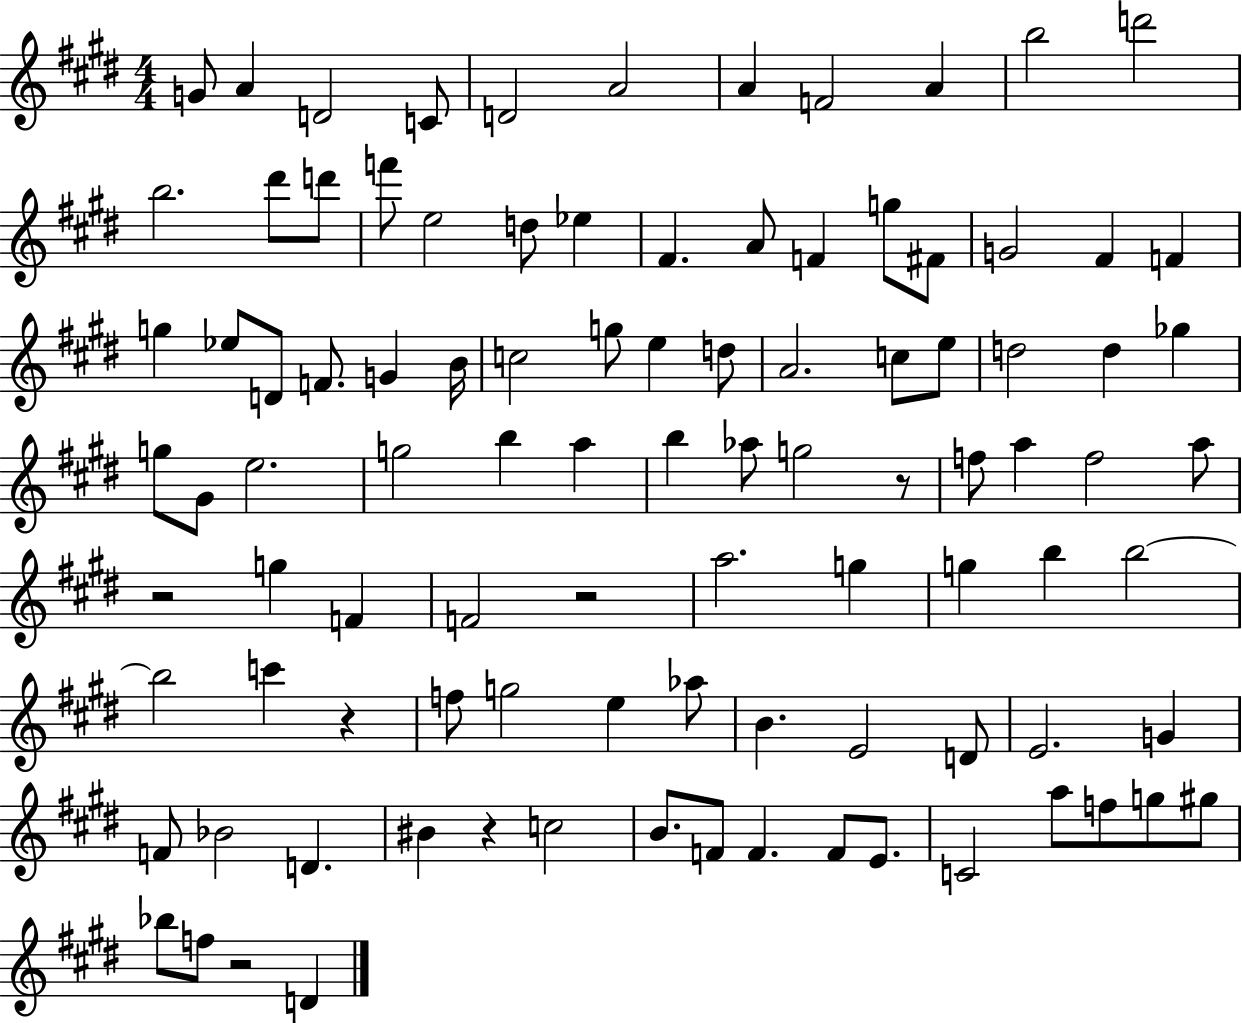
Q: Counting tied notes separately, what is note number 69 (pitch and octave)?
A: Ab5